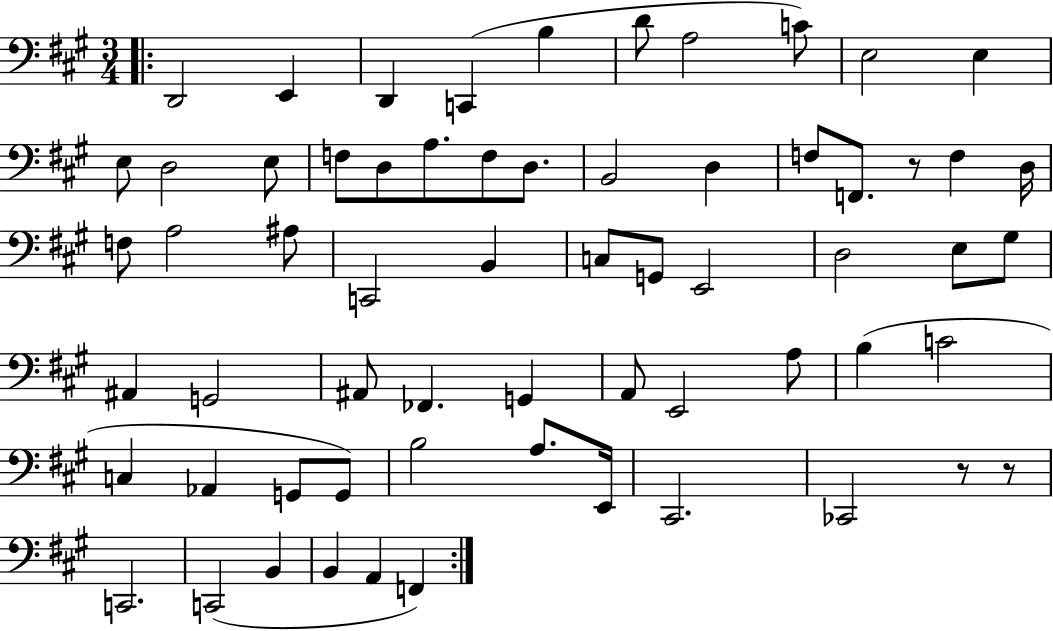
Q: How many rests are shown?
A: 3